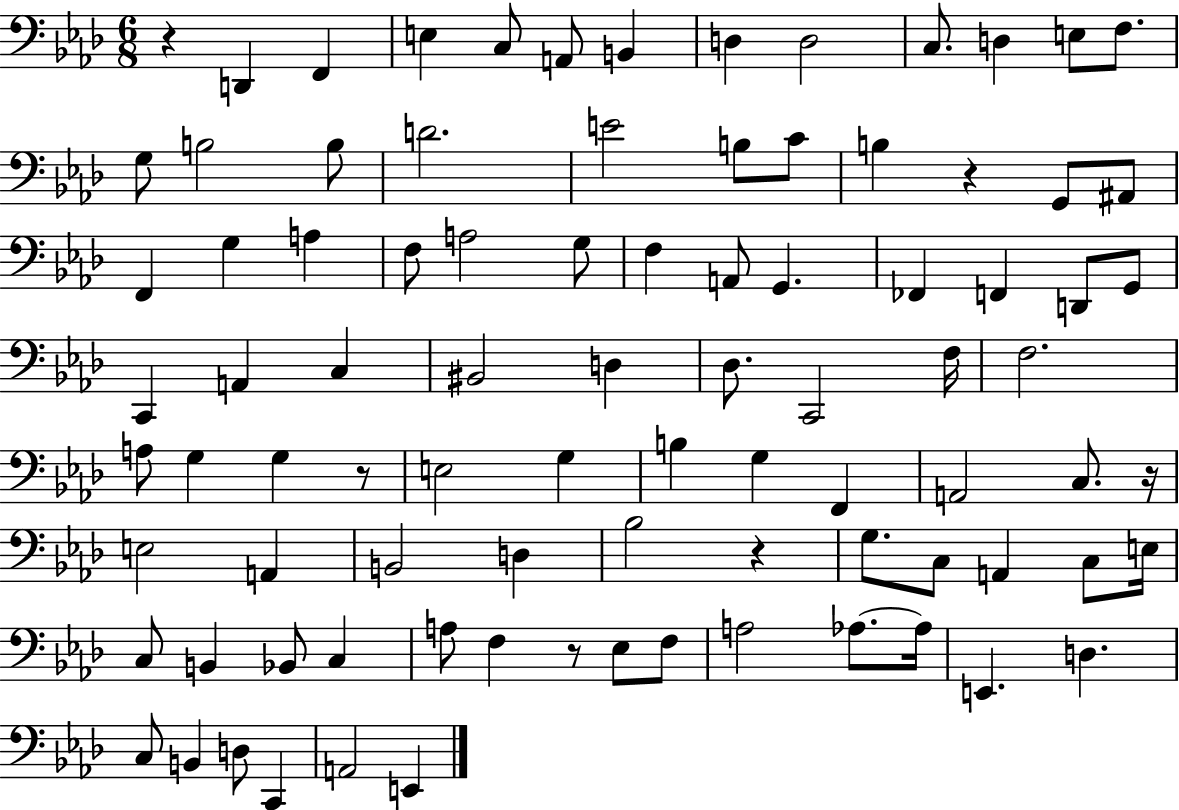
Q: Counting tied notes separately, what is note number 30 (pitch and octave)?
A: A2